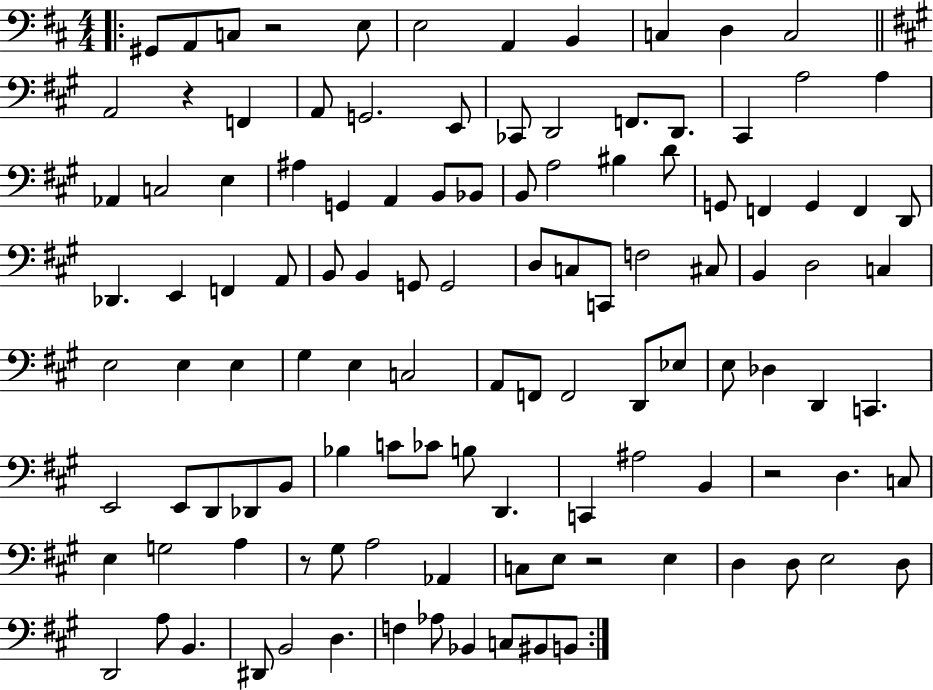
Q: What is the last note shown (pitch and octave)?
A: B2